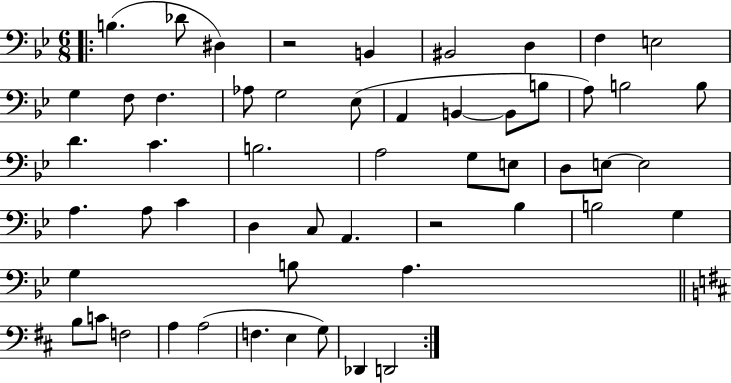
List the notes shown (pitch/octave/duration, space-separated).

B3/q. Db4/e D#3/q R/h B2/q B#2/h D3/q F3/q E3/h G3/q F3/e F3/q. Ab3/e G3/h Eb3/e A2/q B2/q B2/e B3/e A3/e B3/h B3/e D4/q. C4/q. B3/h. A3/h G3/e E3/e D3/e E3/e E3/h A3/q. A3/e C4/q D3/q C3/e A2/q. R/h Bb3/q B3/h G3/q G3/q B3/e A3/q. B3/e C4/e F3/h A3/q A3/h F3/q. E3/q G3/e Db2/q D2/h